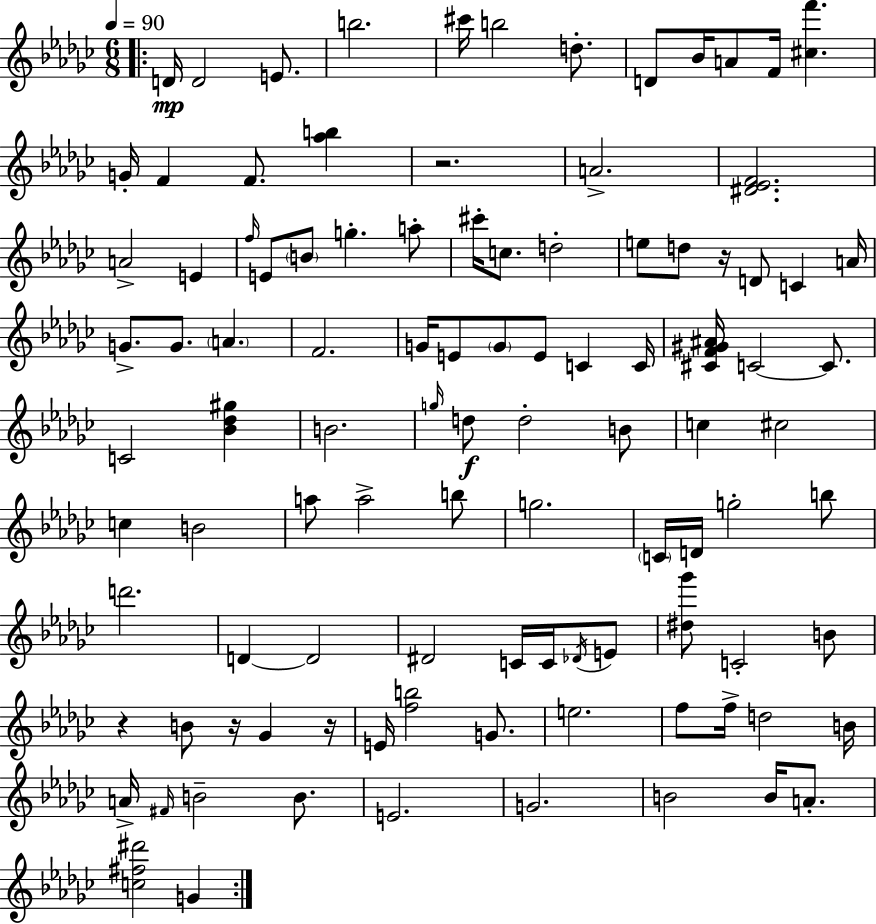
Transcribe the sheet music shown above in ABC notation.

X:1
T:
M:6/8
L:1/8
Q:1/4=90
K:Ebm
|: !mp!=D/2 =D4 =E3/2 | =b6 | ^c'/2 =b4 .=d3/2 | =D B/2 =A F/2 [^cf']3 |
.=G/2 F2 F3/2 [a=b]2 | z6 | !accent!=A6 | [^DEF]6 |
!accent!=A4 =E2 | {f/2} =E =B .=g3 .=a | .^c'/2 =c3/2 .=d4 | =e =d z/2 =D =C2 =A/2 |
!accent!=G3/2 =G3/2 =A3 | F6 | =G/2 =E =G =E =C2 =C/2 | [^CF^G^A]/2 =C4- =C3/2 |
=C4 [Bd^g]2 | =B6 | {=g/2} !f!=d .=d4 =B | =c2 ^c4 |
=c2 =B4 | =a !accent!=a4 =b | =g6 | =C/2 =D/2 .=g4 =b |
=d'6 | =D2- =D4 | ^D4 =C/2 =C/2 {/_D/2} =E | [^dg'] .=C4 =B |
z2 =B z/2 G2 z/2 | =E/2 [f=b]4 =G3/2 | =e6 | f !accent!f/2 =d4 =B/2 |
!accent!=A/2 {^F/2} !tenuto!=B4 =B3/2 | =E6 | =G6 | =B4 =B/2 .=A3/2 |
[=c^f^d']4 =G2 :|